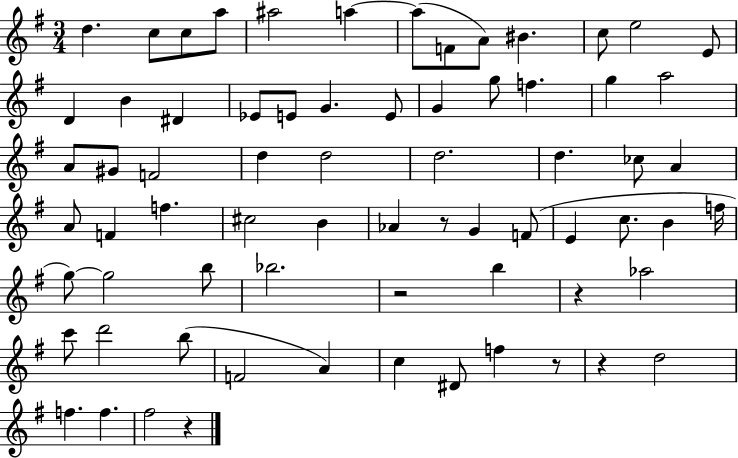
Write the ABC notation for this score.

X:1
T:
M:3/4
L:1/8
K:G
d3 c c a | ^a4 =a2- | (a =F A) ^B3 | c e4 E |
D2 B2 ^D2 | _E =E G3 =E | G2 g =f3 | g2 a4 |
A ^G =F4 | d2 d4 | d6 | d3 _c A2 |
A =F2 =f3 | ^c4 B2 | _A2 z G2 (=F | E2 c3/2 B2 =f/2 |
g-) g4 b | _b6 | z4 b2 | z2 _a4 |
c' d'4 (b | =F4 A2) | c2 ^D =f2 z | z2 d4 |
=f3 =f3 | f4 z2 |]